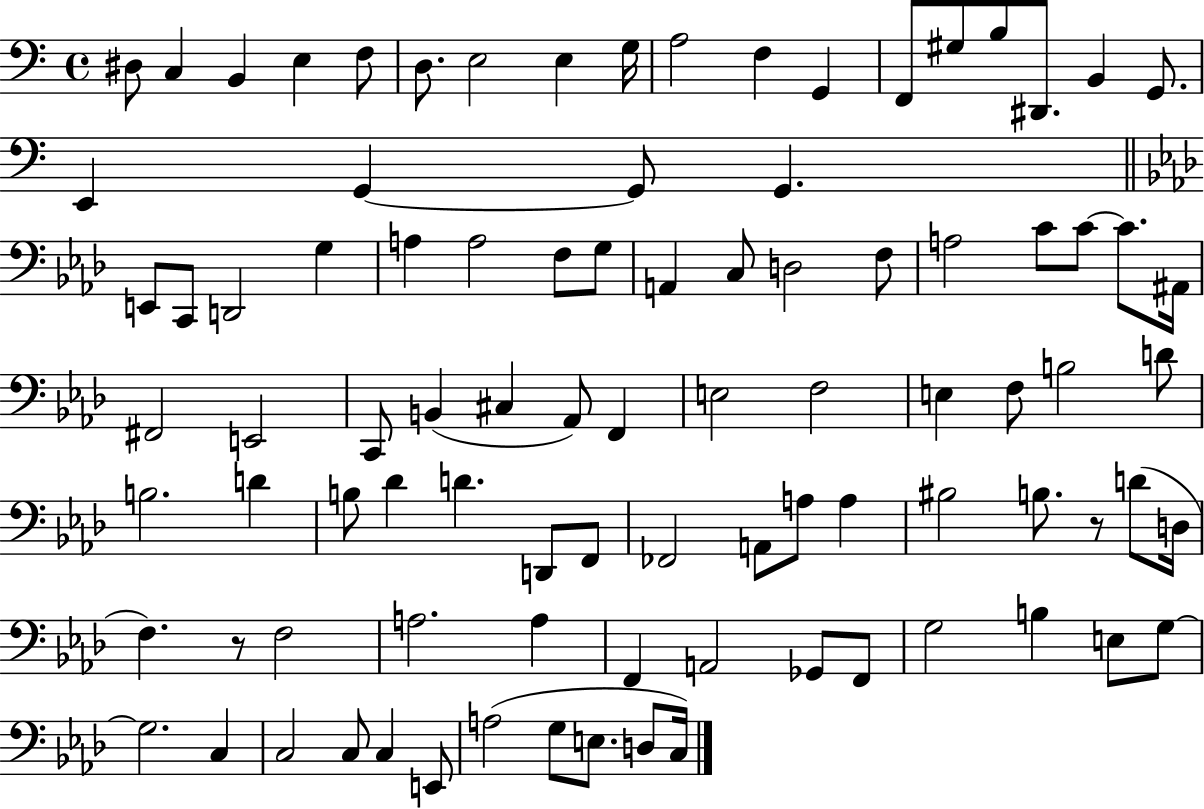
X:1
T:
M:C
L:1/8
K:C clef=bass
^D, C,2 B,,2 E,2 F, | D,3/2 E,4 E,2 G,/2 | A,4 F,2 G,,2 | F,, ^G, B, ^D,,3/2 B,,2 =G,,3/2 |
E,,2 G,,2- G,, G,,3 ||
K:Ab clef=bass
=E,, C,, =D,,4 G,2 | =A,2 =A,4 F, G, | =A,,2 C, =D,4 F, | =A,4 C C- C3/2 ^A,,/2 |
^F,,4 =E,,4 | C,, (=B,,2 ^C,2 A,,) F,,2 | =E,4 F,4 | =E,2 F, =B,4 =D |
=B,6 =D2 | =B, D2 =D3 =D,, F,, | _F,,4 =A,, =A, =A,2 | ^B,4 =B,3/2 z (=D =D,/2 |
F,3) z F,4 | =A,6 =A,2 | F,,2 =A,,4 _G,, F,, | G,4 =B,2 =E, G,- |
G,6 C,2 | C,4 C, C,2 =E,, | (=A,4 G, =E,3/2 =D, C,/2) |]